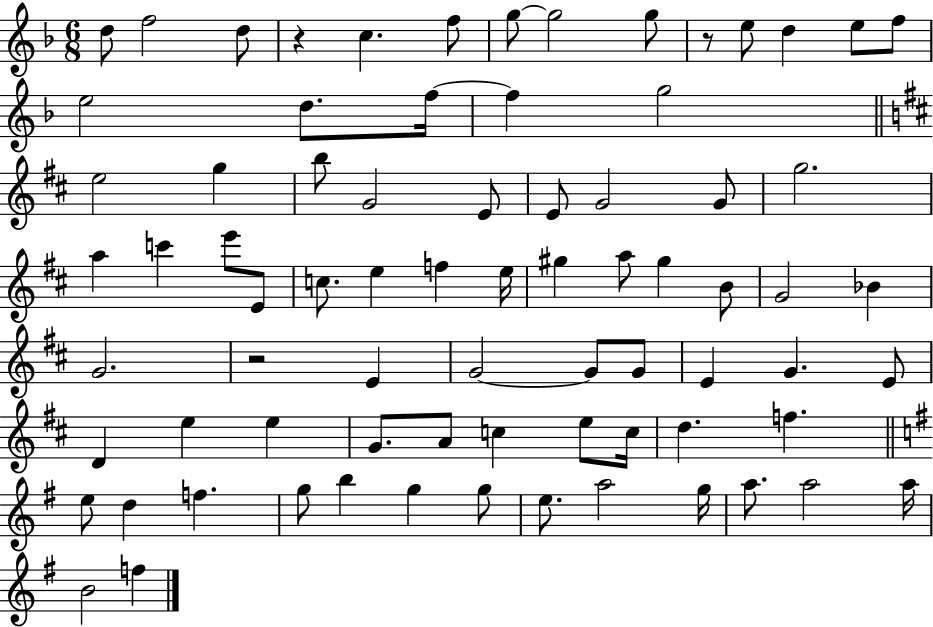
X:1
T:
M:6/8
L:1/8
K:F
d f4 d | z2 c3 f | g- g4 g | z e d2 e f |
e4 d3/2 f/2- | f2 g4 ||
K:D
e4 g2 | b G4 E | E G4 G | g6 |
a2 =c'2 e' E | =c3/2 e2 =f2 e/2 | ^g2 a ^g2 B | G4 _B2 |
G6 | z4 E2 | G4- G G | E2 G3 E |
D2 e2 e2 | G3/2 A =c2 e =c/2 | d3 =f3 ||
K:G
e d2 =f3 | g b2 g2 g | e3/2 a4 g/2 | a3/2 a4 a/2 |
B4 =f2 |]